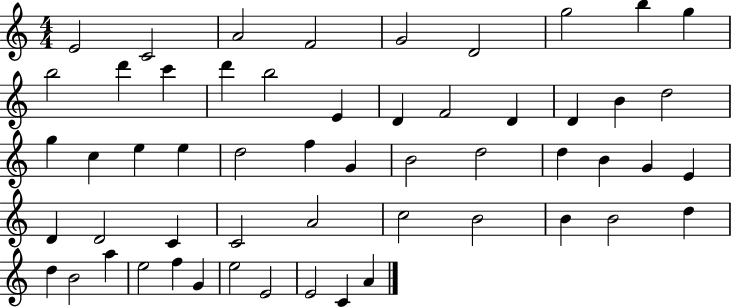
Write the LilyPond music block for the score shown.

{
  \clef treble
  \numericTimeSignature
  \time 4/4
  \key c \major
  e'2 c'2 | a'2 f'2 | g'2 d'2 | g''2 b''4 g''4 | \break b''2 d'''4 c'''4 | d'''4 b''2 e'4 | d'4 f'2 d'4 | d'4 b'4 d''2 | \break g''4 c''4 e''4 e''4 | d''2 f''4 g'4 | b'2 d''2 | d''4 b'4 g'4 e'4 | \break d'4 d'2 c'4 | c'2 a'2 | c''2 b'2 | b'4 b'2 d''4 | \break d''4 b'2 a''4 | e''2 f''4 g'4 | e''2 e'2 | e'2 c'4 a'4 | \break \bar "|."
}